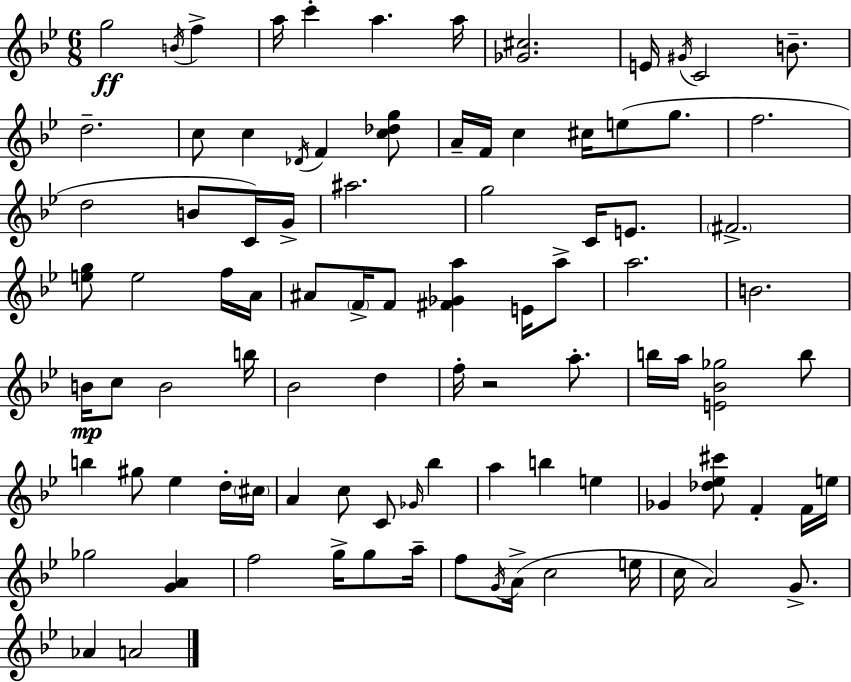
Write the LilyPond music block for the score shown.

{
  \clef treble
  \numericTimeSignature
  \time 6/8
  \key bes \major
  g''2\ff \acciaccatura { b'16 } f''4-> | a''16 c'''4-. a''4. a''16 | <ges' cis''>2. | e'16 \acciaccatura { gis'16 } c'2 b'8.-- | \break d''2.-- | c''8 c''4 \acciaccatura { des'16 } f'4 <c'' des'' g''>8 | a'16-- f'16 c''4 cis''16 e''8( g''8. | f''2. | \break d''2 b'8 c'16) g'16-> | ais''2. | g''2 c'16 e'8. | \parenthesize fis'2.-> | \break <e'' g''>8 e''2 f''16 a'16 | ais'8 \parenthesize f'16-> f'8 <fis' ges' a''>4 e'16 a''8-> | a''2. | b'2. | \break b'16\mp c''8 b'2 b''16 | bes'2 d''4 | f''16-. r2 a''8.-. | b''16 a''16 <e' bes' ges''>2 b''8 | \break b''4 gis''8 ees''4 d''16-. \parenthesize cis''16 | a'4 c''8 c'8 \grace { ges'16 } bes''4 | a''4 b''4 e''4 | ges'4 <des'' ees'' cis'''>8 f'4-. f'16 e''16 | \break ges''2 <g' a'>4 | f''2 g''16-> g''8 a''16-- | f''8 \acciaccatura { g'16 }( a'16-> c''2 e''16 | c''16 a'2) g'8.-> | \break aes'4 a'2 | \bar "|."
}